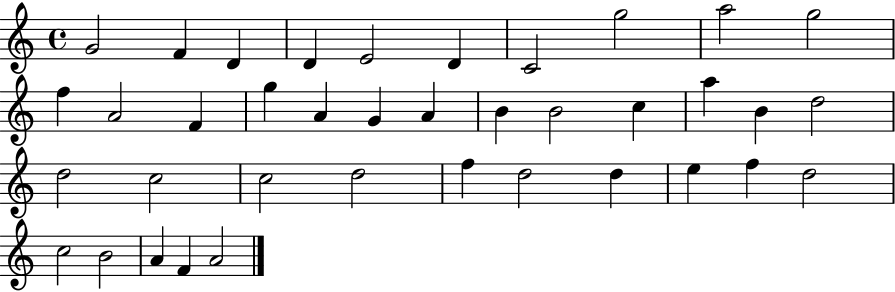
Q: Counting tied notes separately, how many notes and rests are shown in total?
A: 38